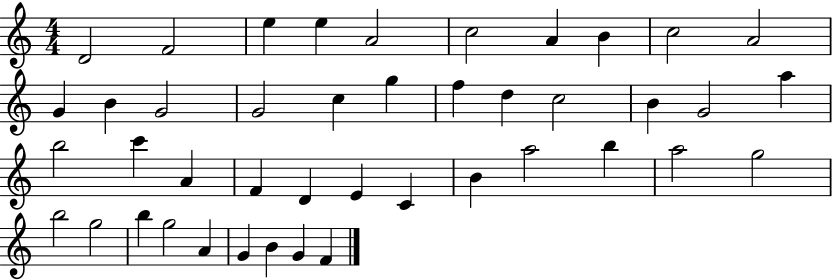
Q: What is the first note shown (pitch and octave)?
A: D4